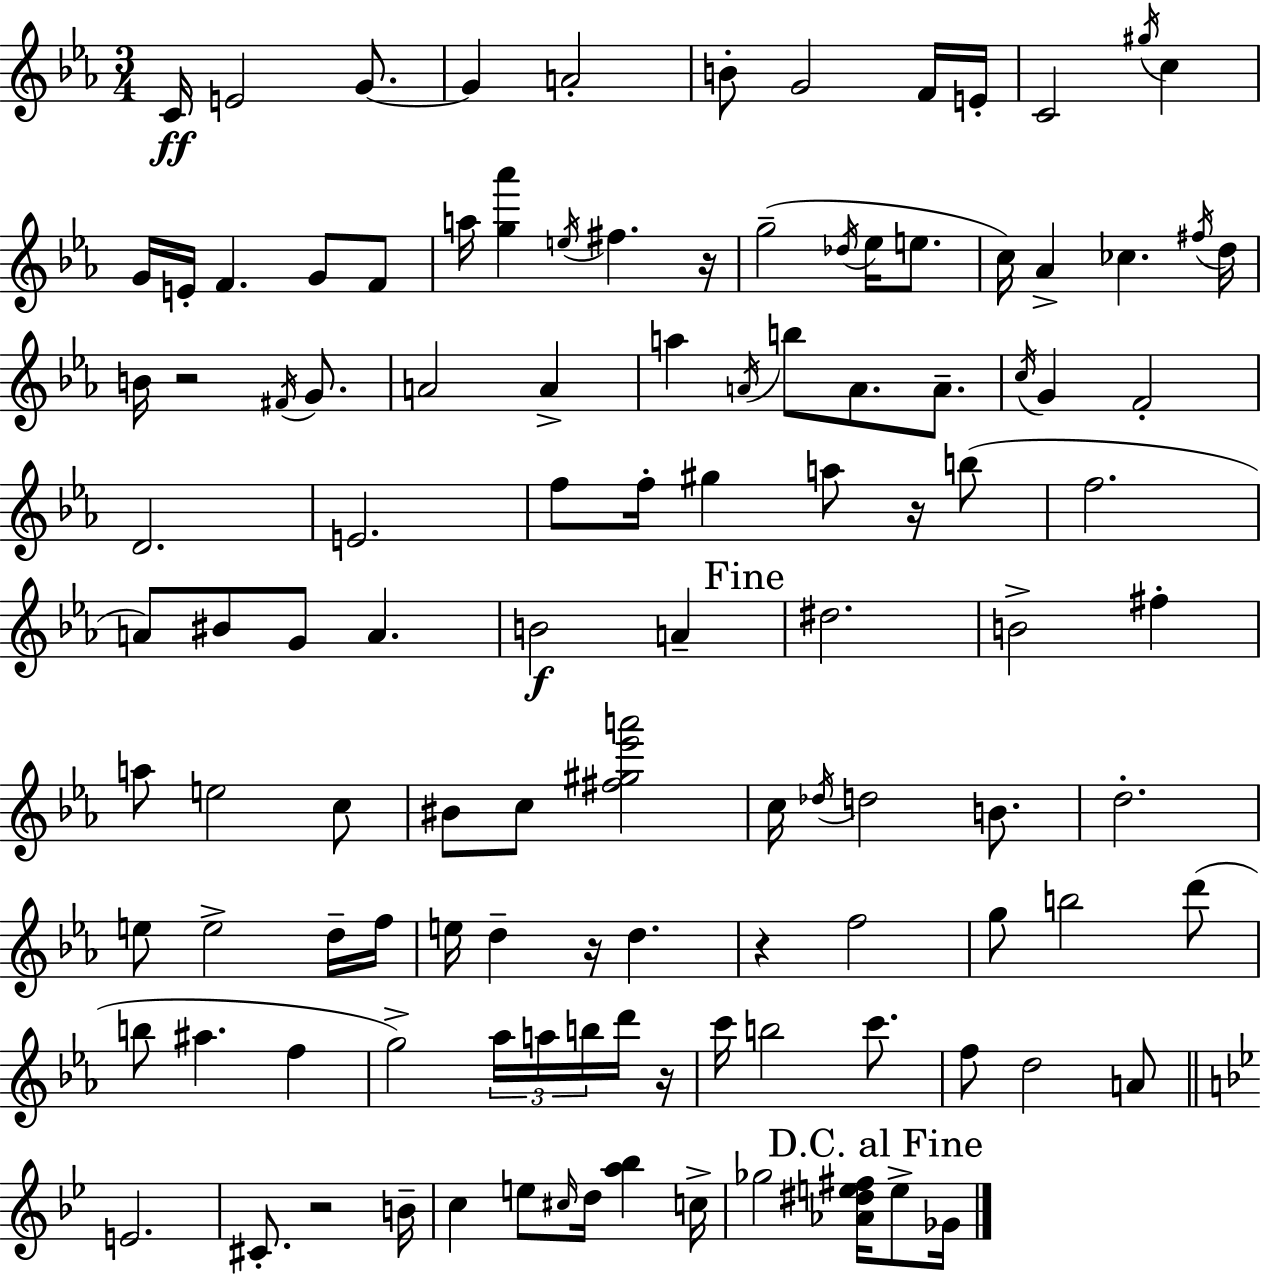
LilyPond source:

{
  \clef treble
  \numericTimeSignature
  \time 3/4
  \key ees \major
  c'16\ff e'2 g'8.~ | g'4 a'2-. | b'8-. g'2 f'16 e'16-. | c'2 \acciaccatura { gis''16 } c''4 | \break g'16 e'16-. f'4. g'8 f'8 | a''16 <g'' aes'''>4 \acciaccatura { e''16 } fis''4. r16 | g''2--( \acciaccatura { des''16 } ees''16 e''8. | c''16) aes'4-> ces''4. \acciaccatura { fis''16 } d''16 | \break b'16 r2 \acciaccatura { fis'16 } g'8. | a'2 a'4-> | a''4 \acciaccatura { a'16 } b''8 a'8. a'8.-- | \acciaccatura { c''16 } g'4 f'2-. | \break d'2. | e'2. | f''8 f''16-. gis''4 a''8 r16 b''8( | f''2. | \break a'8) bis'8 g'8 a'4. | b'2\f a'4-- | \once \override Score.RehearsalMark.break-visibility = #begin-of-line-invisible \once \override Score.RehearsalMark.self-alignment-X = #RIGHT \mark "Fine" dis''2. | b'2-> fis''4-. | \break a''8 e''2 c''8 | bis'8 c''8 <fis'' gis'' ees''' a'''>2 | c''16 \acciaccatura { des''16 } d''2 b'8. | d''2.-. | \break e''8 e''2-> d''16-- f''16 | e''16 d''4-- r16 d''4. | r4 f''2 | g''8 b''2 d'''8( | \break b''8 ais''4. f''4 | g''2->) \tuplet 3/2 { aes''16 a''16 b''16 } d'''16 r16 | c'''16 b''2 c'''8. | f''8 d''2 a'8 | \break \bar "||" \break \key bes \major e'2. | cis'8.-. r2 b'16-- | c''4 e''8 \grace { cis''16 } d''16 <a'' bes''>4 c''16-> | ges''2 <aes' dis'' e'' fis''>16 e''8-> ges'16 | \break \once \override Score.RehearsalMark.break-visibility = #begin-of-line-invisible \once \override Score.RehearsalMark.self-alignment-X = #RIGHT \mark "D.C. al Fine" \bar "|."
}